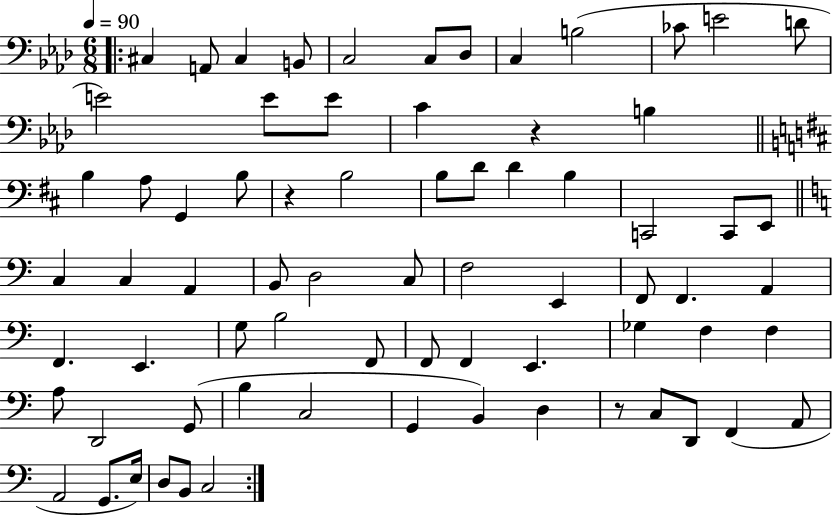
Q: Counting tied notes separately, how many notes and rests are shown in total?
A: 72